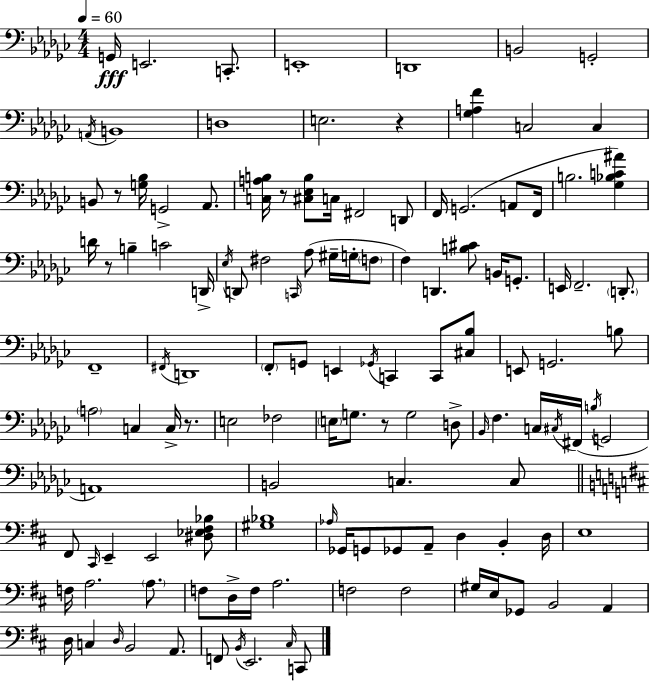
G2/s E2/h. C2/e. E2/w D2/w B2/h G2/h {A2/s} B2/w D3/w E3/h. R/q [Gb3,A3,F4]/q C3/h C3/q B2/e R/e [G3,Bb3]/s G2/h Ab2/e. [C3,A3,B3]/s R/e [C#3,Eb3,B3]/e C3/s F#2/h D2/e F2/s G2/h. A2/e F2/s B3/h. [Gb3,Bb3,C4,A#4]/q D4/s R/e B3/q C4/h D2/s {Eb3/s} D2/e F#3/h {C2/s} Ab3/e G#3/s G3/s F3/e F3/q D2/q. [B3,C#4]/e B2/s G2/e. E2/s F2/h. D2/e. F2/w {F#2/s} D2/w F2/e G2/e E2/q {Gb2/s} C2/q C2/e [C#3,Bb3]/e E2/e G2/h. B3/e A3/h C3/q C3/s R/e. E3/h Fb3/h E3/s G3/e. R/e G3/h D3/e {Bb2/s} F3/q. C3/s {C#3/s} F#2/s {B3/s} G2/h A2/w B2/h C3/q. C3/e F#2/e {C#2/s} E2/q E2/h [D#3,Eb3,F#3,Bb3]/e [G#3,Bb3]/w {Ab3/s} Gb2/s G2/e Gb2/e A2/e D3/q B2/q D3/s E3/w F3/s A3/h. A3/e. F3/e D3/s F3/s A3/h. F3/h F3/h G#3/s E3/s Gb2/e B2/h A2/q D3/s C3/q {D3/s} B2/h A2/e. F2/e {B2/s} E2/h. {C#3/s} C2/e